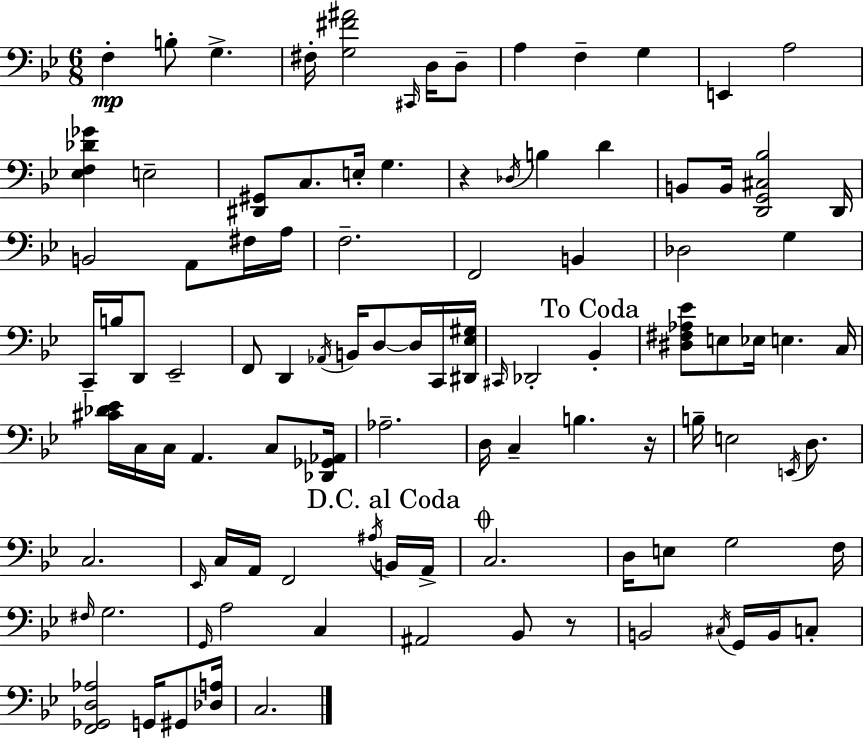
X:1
T:
M:6/8
L:1/8
K:Gm clef=bass
!mp!.F,2 .=B, !accent!G,3 | .^F,/2 [G,^F^A]4 {^C,,/2} D,/2 !tenuto!D, | A,2 !tenuto!F,2 G,2 | =E,,2 A,4 |
[E,F,_D_G]2 !tenuto!=E,4 | [^D,,^G,,] C,3/2 .=E,/2 =G,3 | z2 {/_D,/2} =B,2 =D2 | =B,, =B,,/2 [D,,G,,^C,_B,]4 D,,/2 |
=B,,4 A,, ^F,/2 A,/2 | !tenuto!F,6 | F,,4 =B,,2 | _D,4 G,2 |
!tenuto!C,,/2 =B,/2 D,, !tenuto!E,,4 | F,, D,,2 {/_A,,/2} =B,,/2 D,- D,/2 C,,/2 [^D,,E,^G,]/2 | {^C,,/2} ._D,,4 .B,,2 "^To Coda"| [^D,^F,_A,E] =E, _E,/2 =E,3 C,/2 |
[^C_DE]/2 =C,/2 =C,/2 A,,3 =C, [_D,,_G,,_A,,]/2 | !tenuto!_A,6 | D,/2 !tenuto!C,2 =B,3 z/2 | !tenuto!=B,/2 =E,4 {/=E,,/2} D,3/2 |
C,6 | {E,,/2} C,/2 A,,/2 F,,4 {/^A,/2} =B,,/2 !accent!=A,,/2 "^D.C. al Coda"| !coda!C,6 | D,/2 =E, G,4 F,/2 |
{^F,/2} G,6 | {G,,/2} A,4 C,2 | ^A,,4 B,, z | =B,,4 {/^C,/2} G,,/2 =B,,/2 .=C, |
[F,,_G,,D,_A,]4 =G,,/2 ^G,, [_D,=A,]/2 | C,6 |]